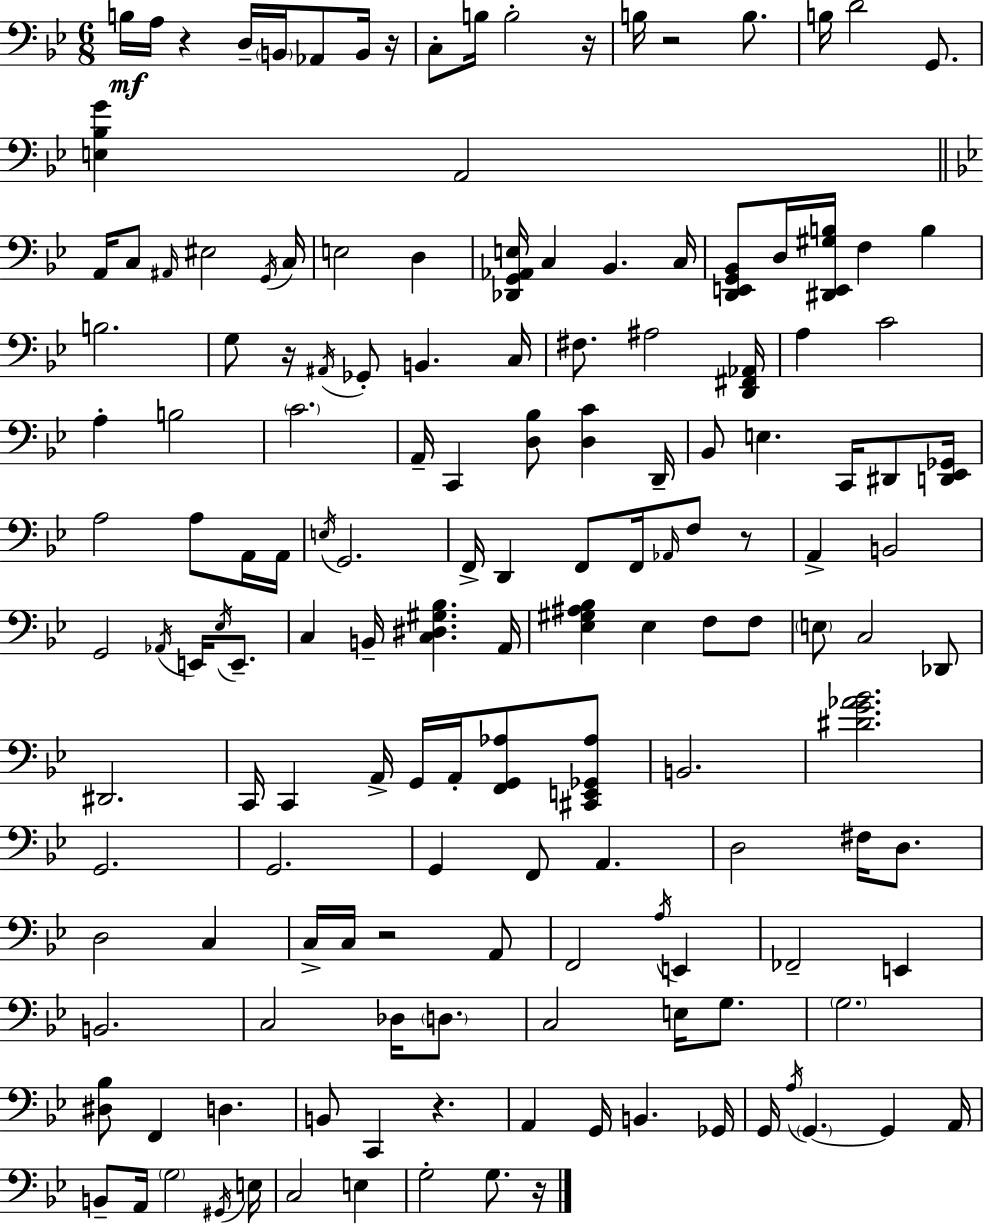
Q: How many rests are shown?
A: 9